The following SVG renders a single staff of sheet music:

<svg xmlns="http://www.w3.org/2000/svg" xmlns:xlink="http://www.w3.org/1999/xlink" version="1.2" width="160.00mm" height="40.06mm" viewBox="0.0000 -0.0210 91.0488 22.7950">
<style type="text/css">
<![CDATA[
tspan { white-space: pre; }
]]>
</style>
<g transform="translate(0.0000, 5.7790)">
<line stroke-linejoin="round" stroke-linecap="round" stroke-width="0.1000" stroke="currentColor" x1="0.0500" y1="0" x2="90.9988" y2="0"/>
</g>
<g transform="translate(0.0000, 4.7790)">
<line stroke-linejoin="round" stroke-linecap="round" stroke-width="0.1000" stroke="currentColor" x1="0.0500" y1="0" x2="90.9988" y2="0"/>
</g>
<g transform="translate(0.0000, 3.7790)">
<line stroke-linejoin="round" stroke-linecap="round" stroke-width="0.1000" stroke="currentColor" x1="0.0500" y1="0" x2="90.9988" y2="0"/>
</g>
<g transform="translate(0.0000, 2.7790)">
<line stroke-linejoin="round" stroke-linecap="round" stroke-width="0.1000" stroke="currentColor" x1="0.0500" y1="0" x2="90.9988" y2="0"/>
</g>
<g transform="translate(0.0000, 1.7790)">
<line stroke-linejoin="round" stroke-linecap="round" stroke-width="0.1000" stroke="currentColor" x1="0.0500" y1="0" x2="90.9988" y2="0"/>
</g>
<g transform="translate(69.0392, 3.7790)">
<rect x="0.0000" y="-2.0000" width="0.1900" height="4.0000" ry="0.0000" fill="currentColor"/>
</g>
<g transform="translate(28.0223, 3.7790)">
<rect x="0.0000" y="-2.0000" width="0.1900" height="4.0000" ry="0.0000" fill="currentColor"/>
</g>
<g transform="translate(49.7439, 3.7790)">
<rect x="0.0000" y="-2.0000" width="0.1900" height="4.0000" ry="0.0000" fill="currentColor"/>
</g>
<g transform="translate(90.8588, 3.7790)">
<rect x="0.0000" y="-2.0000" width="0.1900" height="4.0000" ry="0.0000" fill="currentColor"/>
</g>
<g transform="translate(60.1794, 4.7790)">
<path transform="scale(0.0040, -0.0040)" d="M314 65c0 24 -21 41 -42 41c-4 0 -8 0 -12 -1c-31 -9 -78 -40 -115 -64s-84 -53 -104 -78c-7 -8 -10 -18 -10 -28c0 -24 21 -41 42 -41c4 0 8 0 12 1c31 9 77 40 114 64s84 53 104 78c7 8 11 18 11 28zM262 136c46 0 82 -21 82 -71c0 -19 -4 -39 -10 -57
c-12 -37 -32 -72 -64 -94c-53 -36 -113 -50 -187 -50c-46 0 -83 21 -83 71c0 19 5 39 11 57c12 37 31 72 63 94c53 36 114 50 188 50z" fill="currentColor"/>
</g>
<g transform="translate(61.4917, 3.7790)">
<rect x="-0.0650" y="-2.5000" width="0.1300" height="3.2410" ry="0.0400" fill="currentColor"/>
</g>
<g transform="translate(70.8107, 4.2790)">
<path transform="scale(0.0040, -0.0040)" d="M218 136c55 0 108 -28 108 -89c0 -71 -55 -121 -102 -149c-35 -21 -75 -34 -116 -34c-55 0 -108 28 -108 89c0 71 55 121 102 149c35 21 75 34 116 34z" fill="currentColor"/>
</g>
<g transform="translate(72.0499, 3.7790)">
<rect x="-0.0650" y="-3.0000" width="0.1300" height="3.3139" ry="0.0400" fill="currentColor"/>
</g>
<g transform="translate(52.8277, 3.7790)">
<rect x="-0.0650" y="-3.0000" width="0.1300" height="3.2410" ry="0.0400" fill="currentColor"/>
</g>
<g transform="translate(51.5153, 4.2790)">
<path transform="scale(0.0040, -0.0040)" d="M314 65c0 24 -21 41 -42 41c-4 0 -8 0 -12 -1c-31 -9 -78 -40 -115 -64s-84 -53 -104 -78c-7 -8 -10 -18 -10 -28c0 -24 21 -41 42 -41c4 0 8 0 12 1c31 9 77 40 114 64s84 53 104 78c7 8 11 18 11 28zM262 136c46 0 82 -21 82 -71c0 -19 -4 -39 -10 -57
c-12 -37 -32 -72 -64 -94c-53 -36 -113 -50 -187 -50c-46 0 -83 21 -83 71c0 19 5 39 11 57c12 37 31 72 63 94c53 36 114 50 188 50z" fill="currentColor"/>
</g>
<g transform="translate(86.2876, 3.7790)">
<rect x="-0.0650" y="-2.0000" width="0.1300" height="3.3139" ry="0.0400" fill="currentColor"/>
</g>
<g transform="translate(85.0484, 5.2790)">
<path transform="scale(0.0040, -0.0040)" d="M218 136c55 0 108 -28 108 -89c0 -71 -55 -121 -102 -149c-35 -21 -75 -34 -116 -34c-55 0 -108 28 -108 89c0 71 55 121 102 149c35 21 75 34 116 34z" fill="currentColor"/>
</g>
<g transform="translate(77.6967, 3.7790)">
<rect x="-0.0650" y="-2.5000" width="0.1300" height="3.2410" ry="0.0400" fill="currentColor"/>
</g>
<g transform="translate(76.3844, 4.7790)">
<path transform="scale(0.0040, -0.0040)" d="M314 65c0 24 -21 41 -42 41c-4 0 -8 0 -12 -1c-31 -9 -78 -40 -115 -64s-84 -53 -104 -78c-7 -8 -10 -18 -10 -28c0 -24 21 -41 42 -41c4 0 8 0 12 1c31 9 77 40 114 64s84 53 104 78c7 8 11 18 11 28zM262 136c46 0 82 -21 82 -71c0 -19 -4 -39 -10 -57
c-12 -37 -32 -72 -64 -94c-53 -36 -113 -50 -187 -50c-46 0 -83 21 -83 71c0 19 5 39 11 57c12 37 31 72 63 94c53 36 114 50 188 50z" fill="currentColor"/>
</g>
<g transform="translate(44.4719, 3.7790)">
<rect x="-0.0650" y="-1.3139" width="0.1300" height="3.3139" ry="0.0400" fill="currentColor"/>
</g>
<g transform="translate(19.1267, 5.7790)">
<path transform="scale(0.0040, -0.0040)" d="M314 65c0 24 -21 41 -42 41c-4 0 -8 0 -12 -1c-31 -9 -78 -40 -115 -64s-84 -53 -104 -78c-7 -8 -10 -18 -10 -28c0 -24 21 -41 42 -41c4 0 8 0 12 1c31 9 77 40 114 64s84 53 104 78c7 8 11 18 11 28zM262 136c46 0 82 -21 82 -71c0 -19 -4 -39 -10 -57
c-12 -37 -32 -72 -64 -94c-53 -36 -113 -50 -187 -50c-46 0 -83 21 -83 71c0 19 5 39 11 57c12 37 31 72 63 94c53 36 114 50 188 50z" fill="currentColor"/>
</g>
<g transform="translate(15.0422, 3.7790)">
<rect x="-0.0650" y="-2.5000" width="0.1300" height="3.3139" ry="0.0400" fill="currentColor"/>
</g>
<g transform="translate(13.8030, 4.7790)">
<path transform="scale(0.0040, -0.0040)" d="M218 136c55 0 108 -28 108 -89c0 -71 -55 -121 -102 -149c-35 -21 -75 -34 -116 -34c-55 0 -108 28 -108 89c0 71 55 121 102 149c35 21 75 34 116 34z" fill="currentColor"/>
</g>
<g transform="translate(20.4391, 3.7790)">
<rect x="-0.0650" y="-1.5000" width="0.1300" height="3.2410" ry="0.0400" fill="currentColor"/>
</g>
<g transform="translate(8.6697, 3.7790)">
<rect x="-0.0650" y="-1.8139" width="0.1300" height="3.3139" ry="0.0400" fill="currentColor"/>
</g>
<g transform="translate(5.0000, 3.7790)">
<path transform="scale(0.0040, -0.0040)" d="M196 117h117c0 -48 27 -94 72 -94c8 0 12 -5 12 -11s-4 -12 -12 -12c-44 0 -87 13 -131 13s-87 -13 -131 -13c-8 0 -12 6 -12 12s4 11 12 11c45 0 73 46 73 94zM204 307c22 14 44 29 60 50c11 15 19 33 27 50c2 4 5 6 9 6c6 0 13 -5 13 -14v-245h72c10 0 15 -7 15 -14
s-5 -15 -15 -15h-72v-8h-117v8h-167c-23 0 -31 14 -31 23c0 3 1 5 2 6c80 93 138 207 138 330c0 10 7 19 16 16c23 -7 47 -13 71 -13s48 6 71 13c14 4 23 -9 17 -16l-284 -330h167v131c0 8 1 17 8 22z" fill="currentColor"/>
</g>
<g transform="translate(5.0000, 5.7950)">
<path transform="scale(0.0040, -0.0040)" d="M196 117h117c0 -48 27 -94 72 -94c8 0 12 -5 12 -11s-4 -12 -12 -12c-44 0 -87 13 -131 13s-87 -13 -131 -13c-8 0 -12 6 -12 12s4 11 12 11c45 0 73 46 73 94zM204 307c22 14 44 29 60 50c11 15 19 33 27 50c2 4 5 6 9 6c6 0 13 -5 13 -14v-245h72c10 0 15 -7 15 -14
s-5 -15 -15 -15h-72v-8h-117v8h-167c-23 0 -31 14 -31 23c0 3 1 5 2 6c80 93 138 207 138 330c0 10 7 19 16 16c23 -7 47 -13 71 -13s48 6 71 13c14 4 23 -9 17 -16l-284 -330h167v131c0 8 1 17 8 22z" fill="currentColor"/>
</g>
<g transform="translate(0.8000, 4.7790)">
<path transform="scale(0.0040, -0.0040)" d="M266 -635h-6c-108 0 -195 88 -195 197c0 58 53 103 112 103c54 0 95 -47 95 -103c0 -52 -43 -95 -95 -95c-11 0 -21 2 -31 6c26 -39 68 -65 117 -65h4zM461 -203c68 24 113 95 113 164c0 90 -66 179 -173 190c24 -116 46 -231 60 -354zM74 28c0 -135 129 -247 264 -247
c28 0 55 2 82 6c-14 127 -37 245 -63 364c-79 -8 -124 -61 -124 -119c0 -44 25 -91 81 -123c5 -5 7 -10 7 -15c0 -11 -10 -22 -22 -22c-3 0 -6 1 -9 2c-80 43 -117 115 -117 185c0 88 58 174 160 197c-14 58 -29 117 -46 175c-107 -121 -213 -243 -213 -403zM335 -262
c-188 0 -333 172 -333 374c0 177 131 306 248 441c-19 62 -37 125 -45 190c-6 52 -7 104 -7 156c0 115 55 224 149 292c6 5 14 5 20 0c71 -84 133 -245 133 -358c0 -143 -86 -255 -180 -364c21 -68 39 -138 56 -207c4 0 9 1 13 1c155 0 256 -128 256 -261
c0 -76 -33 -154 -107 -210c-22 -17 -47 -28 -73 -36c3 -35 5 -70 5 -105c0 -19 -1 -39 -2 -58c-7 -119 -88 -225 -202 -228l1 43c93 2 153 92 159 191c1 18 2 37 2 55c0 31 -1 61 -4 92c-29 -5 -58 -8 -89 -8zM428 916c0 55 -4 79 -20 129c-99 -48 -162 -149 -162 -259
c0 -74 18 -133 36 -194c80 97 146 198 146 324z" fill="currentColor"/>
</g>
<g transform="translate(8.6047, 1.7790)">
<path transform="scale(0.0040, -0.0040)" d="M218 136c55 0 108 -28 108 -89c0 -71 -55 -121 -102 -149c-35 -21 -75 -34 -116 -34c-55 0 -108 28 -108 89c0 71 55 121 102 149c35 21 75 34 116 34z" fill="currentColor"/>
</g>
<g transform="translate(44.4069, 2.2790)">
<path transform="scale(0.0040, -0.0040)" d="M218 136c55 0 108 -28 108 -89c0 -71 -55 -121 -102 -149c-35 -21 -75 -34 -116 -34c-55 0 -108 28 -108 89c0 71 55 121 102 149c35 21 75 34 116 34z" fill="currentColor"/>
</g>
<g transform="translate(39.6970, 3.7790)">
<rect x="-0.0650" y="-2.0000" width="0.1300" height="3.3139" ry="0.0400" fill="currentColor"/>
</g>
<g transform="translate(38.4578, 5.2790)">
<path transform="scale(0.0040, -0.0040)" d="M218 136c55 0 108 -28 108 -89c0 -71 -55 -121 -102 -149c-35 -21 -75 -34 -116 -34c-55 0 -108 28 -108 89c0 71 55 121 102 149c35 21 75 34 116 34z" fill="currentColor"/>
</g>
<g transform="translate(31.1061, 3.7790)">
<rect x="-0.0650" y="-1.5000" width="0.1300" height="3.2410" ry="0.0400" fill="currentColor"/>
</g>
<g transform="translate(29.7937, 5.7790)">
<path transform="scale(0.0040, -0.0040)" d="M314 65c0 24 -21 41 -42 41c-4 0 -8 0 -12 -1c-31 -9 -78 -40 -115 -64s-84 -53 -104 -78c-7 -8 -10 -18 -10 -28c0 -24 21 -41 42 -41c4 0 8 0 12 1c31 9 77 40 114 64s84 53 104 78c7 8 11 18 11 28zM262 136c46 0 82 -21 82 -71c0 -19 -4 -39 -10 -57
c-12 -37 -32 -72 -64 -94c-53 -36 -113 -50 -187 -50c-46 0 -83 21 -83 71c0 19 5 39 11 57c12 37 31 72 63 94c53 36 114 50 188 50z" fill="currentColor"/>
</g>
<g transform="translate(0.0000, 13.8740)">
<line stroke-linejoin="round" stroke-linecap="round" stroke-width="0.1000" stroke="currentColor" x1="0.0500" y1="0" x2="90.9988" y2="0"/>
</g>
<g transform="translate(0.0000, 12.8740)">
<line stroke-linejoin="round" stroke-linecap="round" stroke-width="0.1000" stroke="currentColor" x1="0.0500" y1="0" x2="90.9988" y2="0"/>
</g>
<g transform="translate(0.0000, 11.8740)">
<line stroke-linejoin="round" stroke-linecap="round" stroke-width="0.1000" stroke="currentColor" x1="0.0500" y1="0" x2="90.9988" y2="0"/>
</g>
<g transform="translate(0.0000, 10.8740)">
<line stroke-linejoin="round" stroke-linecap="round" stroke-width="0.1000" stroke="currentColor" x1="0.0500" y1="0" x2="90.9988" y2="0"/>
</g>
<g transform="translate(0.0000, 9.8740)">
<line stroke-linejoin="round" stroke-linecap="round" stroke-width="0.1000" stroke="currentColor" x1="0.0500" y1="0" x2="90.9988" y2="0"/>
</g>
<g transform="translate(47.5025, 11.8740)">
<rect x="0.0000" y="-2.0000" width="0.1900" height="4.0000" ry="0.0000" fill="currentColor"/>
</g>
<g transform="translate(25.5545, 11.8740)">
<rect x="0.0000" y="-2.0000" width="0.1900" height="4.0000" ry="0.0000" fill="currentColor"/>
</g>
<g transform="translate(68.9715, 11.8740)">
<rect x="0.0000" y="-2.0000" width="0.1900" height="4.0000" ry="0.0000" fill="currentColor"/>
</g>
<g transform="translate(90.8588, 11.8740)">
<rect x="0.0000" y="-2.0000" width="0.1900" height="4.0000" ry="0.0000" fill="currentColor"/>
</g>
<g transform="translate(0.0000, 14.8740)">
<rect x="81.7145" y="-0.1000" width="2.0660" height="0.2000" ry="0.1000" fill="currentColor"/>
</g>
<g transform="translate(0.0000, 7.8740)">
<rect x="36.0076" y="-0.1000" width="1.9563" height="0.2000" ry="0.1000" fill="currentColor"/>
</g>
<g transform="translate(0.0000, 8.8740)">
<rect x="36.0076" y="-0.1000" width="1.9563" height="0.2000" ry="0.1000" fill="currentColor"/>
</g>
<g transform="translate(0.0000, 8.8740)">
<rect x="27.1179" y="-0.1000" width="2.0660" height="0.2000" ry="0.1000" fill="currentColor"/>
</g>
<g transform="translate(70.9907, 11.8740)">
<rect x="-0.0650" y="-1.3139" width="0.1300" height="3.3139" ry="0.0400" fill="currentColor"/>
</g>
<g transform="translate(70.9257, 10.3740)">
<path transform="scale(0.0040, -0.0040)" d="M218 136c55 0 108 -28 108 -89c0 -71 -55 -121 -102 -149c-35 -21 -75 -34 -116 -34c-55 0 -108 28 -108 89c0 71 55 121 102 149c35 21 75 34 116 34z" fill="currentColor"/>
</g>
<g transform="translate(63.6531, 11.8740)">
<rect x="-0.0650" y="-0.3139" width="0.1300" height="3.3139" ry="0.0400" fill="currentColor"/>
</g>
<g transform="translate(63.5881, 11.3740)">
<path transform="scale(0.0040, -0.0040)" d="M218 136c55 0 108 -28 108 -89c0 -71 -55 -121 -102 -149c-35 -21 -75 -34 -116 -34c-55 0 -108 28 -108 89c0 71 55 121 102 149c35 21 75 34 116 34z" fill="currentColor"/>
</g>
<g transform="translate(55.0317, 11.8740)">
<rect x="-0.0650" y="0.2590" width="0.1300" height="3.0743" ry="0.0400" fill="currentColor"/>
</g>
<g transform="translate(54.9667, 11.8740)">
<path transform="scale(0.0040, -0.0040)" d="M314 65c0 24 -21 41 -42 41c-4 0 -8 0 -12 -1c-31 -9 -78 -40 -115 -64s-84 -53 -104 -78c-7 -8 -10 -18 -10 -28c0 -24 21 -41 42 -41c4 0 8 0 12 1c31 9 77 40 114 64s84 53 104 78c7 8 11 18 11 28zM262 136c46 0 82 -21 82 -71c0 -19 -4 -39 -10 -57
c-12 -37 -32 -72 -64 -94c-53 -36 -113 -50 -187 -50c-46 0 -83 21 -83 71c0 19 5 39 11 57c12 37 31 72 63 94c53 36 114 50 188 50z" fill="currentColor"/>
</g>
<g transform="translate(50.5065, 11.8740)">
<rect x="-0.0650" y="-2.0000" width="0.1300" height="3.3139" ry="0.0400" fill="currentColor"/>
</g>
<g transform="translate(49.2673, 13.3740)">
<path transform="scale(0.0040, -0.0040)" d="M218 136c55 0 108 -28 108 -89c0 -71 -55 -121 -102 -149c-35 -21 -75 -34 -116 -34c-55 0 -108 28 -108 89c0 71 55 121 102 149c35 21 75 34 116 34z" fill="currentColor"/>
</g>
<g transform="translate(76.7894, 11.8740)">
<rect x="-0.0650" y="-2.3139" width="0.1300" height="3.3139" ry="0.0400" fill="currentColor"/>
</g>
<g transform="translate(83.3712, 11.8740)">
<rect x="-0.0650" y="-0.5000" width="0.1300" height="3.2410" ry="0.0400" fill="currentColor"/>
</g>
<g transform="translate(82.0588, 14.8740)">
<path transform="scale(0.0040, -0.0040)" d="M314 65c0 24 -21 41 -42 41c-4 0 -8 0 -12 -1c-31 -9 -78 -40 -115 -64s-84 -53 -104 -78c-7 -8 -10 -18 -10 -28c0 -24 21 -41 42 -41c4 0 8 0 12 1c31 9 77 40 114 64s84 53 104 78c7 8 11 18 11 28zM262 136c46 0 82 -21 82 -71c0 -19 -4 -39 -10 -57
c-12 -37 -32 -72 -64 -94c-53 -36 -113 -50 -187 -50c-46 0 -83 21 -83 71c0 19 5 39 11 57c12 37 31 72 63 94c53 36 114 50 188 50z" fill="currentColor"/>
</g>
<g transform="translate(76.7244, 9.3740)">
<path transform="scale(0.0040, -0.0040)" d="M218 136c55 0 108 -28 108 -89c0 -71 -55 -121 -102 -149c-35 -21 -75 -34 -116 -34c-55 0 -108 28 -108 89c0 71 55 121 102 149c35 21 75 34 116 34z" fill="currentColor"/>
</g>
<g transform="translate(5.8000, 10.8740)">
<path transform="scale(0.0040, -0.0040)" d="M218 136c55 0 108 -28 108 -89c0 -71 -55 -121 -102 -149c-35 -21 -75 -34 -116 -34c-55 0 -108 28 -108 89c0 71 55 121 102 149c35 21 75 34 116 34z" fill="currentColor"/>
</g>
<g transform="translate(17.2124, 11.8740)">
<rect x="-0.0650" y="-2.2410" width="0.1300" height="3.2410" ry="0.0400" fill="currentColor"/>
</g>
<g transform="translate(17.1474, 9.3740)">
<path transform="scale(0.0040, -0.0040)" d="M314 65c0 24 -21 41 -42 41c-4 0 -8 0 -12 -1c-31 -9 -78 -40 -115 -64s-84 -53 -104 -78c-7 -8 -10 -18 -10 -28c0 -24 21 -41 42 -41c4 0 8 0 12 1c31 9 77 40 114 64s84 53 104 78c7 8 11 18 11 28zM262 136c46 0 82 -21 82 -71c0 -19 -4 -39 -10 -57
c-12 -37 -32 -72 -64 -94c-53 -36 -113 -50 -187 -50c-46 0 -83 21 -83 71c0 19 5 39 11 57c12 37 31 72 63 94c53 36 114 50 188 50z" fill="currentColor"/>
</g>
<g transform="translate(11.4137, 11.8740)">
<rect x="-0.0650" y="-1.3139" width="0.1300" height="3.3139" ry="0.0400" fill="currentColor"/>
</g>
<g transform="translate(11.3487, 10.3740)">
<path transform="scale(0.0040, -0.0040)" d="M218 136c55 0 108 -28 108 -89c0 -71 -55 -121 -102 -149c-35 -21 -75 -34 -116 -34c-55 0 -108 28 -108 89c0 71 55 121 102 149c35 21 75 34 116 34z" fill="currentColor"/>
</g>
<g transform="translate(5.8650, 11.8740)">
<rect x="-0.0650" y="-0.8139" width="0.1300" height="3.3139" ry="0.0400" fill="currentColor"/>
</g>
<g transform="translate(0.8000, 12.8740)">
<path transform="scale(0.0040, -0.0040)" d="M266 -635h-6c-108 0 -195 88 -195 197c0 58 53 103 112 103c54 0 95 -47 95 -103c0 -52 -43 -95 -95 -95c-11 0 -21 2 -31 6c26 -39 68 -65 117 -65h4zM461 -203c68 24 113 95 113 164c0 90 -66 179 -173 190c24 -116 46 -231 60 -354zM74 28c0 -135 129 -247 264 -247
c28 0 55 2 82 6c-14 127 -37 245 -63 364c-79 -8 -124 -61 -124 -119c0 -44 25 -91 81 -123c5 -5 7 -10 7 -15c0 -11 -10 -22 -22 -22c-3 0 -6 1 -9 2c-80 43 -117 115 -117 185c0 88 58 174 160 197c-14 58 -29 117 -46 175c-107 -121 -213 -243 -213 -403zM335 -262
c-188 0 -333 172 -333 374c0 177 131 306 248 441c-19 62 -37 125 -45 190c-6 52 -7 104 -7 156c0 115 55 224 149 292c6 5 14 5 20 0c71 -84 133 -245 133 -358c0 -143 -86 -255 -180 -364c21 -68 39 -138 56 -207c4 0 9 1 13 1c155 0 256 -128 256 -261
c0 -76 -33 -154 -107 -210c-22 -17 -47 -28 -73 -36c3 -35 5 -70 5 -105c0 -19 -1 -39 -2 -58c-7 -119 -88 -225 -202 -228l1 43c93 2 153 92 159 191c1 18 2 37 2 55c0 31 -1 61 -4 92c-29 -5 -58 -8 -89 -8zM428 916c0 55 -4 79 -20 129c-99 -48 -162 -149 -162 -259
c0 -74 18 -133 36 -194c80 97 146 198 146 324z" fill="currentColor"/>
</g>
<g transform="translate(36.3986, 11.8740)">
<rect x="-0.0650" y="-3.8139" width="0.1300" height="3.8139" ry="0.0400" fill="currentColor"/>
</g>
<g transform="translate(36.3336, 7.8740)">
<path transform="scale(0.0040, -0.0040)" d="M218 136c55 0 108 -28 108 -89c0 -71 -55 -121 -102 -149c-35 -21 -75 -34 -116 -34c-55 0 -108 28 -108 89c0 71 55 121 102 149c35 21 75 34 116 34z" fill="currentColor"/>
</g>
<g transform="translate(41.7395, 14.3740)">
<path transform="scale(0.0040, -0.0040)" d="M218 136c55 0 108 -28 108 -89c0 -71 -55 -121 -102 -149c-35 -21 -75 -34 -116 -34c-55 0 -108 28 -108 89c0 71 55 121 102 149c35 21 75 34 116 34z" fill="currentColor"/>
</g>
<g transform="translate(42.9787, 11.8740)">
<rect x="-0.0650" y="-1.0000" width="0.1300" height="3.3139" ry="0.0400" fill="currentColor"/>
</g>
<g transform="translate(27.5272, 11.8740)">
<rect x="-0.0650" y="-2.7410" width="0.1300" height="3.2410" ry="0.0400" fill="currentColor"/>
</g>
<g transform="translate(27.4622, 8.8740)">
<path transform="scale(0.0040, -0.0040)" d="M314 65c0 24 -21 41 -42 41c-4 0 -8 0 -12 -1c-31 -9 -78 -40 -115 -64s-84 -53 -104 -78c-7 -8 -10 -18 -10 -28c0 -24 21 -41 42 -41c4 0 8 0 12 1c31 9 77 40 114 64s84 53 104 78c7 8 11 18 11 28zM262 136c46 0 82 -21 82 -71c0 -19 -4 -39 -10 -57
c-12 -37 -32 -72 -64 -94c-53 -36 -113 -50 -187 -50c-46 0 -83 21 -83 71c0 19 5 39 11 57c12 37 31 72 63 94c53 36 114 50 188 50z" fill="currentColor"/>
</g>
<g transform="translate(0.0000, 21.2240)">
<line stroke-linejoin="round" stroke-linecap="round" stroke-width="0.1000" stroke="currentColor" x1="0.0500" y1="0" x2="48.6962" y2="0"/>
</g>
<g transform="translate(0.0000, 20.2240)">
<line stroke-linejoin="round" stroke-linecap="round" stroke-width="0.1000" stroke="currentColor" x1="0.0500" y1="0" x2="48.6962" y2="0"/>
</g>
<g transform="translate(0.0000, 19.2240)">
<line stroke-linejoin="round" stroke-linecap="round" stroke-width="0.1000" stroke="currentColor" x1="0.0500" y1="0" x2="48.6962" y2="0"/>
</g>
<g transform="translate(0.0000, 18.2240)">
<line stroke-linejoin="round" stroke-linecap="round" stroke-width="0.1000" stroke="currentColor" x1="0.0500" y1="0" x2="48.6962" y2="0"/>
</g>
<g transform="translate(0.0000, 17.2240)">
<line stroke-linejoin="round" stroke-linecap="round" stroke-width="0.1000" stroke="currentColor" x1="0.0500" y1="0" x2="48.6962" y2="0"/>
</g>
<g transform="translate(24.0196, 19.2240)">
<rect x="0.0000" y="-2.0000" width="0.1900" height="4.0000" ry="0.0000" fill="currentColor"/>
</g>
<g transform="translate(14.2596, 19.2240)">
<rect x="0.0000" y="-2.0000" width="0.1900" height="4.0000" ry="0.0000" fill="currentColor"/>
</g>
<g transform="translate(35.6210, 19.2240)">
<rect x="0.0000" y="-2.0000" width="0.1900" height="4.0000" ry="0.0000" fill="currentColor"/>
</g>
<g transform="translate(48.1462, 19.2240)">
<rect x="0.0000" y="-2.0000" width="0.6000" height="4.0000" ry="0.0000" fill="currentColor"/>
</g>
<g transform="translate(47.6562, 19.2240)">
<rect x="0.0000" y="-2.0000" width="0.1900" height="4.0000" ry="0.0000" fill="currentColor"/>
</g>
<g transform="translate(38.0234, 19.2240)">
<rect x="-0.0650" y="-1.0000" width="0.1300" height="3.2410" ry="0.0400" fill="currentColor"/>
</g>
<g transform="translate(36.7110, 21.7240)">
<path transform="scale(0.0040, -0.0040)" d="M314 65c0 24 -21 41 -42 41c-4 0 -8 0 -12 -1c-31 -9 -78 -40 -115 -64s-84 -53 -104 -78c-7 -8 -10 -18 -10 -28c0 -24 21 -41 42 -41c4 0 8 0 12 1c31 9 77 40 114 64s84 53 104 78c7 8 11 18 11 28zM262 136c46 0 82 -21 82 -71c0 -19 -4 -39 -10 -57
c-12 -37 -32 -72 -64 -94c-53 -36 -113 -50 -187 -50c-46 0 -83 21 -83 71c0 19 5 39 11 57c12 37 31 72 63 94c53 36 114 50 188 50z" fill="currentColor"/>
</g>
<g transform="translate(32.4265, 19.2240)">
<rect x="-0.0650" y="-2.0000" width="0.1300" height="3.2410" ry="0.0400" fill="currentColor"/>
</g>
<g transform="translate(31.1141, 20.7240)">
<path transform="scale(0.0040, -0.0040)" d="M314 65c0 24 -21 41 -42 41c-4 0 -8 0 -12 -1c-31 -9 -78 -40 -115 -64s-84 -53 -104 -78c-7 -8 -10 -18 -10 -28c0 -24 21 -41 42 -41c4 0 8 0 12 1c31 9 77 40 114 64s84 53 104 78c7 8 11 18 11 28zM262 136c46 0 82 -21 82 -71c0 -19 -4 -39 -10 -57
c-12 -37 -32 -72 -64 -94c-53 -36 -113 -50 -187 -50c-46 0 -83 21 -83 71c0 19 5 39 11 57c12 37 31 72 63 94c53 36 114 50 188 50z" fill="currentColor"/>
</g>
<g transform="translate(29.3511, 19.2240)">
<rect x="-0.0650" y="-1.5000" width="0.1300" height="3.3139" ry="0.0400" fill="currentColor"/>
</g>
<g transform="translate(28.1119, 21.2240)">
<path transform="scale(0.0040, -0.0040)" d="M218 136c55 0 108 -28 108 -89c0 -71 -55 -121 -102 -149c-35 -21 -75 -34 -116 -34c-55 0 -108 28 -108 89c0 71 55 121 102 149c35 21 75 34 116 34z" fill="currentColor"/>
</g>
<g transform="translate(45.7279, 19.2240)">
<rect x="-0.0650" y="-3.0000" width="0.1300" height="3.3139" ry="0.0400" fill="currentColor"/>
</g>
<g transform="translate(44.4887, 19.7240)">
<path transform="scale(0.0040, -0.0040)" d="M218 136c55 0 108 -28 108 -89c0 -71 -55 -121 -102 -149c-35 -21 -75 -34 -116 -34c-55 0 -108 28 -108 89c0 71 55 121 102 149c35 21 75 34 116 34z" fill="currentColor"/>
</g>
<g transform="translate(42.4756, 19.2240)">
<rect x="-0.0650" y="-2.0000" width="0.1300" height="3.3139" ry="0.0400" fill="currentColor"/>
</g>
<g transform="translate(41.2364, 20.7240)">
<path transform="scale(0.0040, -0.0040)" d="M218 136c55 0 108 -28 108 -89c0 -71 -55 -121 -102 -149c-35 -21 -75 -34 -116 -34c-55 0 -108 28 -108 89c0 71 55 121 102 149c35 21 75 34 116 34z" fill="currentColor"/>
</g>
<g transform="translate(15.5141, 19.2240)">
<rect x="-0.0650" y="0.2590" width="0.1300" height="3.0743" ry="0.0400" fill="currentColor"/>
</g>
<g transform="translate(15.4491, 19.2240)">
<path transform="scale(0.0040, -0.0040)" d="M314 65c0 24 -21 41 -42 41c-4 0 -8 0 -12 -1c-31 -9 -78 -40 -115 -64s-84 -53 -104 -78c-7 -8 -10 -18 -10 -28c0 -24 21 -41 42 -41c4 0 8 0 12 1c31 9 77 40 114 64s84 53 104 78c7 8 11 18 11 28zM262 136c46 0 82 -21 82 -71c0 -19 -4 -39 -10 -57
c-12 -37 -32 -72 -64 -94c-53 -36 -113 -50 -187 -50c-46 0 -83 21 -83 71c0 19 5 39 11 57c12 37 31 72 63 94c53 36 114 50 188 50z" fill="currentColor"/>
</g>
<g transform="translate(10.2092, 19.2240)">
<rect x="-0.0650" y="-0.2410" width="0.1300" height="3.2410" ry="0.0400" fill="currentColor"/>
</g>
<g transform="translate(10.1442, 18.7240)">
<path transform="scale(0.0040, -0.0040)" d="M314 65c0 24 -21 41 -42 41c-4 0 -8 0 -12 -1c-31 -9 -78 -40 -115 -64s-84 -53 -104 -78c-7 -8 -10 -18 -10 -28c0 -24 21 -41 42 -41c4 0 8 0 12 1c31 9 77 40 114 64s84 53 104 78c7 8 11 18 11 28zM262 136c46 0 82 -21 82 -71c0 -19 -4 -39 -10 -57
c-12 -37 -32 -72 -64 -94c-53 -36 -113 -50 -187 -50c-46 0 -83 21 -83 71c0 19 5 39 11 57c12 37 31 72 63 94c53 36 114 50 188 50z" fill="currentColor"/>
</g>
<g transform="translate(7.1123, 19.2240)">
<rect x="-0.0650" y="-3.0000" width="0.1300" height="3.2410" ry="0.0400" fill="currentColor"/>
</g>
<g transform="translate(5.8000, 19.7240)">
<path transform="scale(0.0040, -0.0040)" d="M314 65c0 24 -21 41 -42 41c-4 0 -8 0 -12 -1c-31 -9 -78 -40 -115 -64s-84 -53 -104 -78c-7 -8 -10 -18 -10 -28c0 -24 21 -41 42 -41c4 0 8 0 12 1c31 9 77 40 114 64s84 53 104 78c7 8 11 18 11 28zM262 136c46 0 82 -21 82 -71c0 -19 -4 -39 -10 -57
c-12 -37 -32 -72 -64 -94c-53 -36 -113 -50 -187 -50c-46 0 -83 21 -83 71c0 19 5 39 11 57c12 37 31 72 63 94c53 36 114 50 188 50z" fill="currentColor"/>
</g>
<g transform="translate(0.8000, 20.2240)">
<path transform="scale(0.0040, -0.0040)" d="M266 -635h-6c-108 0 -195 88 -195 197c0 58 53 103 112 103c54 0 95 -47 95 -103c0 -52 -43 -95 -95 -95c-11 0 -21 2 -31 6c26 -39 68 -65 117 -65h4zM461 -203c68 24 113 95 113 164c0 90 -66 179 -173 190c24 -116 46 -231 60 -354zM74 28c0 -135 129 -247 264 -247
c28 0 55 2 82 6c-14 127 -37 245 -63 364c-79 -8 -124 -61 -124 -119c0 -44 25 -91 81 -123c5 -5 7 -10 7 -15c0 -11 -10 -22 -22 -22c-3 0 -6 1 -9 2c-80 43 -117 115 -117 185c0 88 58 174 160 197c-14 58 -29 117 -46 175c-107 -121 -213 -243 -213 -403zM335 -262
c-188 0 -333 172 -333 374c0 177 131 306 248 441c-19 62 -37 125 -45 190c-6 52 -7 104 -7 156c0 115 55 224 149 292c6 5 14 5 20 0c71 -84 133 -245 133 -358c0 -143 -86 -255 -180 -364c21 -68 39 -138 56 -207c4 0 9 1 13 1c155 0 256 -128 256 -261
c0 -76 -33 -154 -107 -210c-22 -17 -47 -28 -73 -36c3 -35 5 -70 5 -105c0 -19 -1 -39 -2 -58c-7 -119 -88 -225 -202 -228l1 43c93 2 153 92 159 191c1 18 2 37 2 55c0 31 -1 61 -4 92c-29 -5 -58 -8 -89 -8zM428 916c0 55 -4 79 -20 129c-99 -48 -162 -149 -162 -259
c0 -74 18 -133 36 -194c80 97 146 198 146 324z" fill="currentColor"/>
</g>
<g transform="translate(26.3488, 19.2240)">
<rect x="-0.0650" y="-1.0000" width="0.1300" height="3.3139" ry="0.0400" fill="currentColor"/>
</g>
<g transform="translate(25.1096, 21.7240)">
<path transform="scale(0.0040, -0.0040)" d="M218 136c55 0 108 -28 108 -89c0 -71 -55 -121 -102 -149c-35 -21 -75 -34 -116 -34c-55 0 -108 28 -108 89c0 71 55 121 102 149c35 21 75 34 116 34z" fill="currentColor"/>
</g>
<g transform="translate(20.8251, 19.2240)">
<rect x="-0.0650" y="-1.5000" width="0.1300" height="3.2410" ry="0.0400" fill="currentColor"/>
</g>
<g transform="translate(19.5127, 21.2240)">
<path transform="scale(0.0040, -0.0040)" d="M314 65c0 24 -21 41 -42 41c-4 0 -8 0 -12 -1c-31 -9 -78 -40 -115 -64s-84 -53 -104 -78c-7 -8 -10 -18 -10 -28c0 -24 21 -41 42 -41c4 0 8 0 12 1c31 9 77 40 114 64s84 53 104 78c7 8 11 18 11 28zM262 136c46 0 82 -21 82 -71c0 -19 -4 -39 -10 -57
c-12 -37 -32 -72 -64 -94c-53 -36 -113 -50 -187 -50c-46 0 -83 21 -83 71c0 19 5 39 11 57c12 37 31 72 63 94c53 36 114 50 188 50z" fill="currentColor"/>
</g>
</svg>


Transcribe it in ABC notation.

X:1
T:
M:4/4
L:1/8
K:C
f2 G2 E4 | E4 F2 e2 | A4 G4 | A2 G4 F2 |
d2 e2 g4 | a4 c'2 D2 | F2 B4 c2 | e2 g2 C4 |
A4 c4 | B4 E4 | D2 E2 F4 | D4 F2 A2 |]